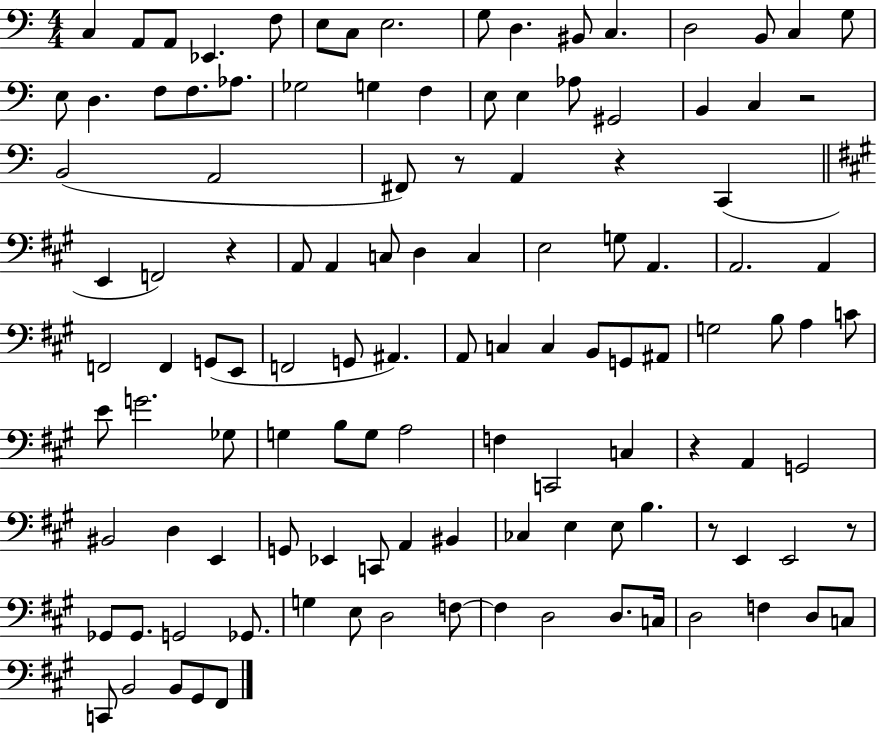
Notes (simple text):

C3/q A2/e A2/e Eb2/q. F3/e E3/e C3/e E3/h. G3/e D3/q. B#2/e C3/q. D3/h B2/e C3/q G3/e E3/e D3/q. F3/e F3/e. Ab3/e. Gb3/h G3/q F3/q E3/e E3/q Ab3/e G#2/h B2/q C3/q R/h B2/h A2/h F#2/e R/e A2/q R/q C2/q E2/q F2/h R/q A2/e A2/q C3/e D3/q C3/q E3/h G3/e A2/q. A2/h. A2/q F2/h F2/q G2/e E2/e F2/h G2/e A#2/q. A2/e C3/q C3/q B2/e G2/e A#2/e G3/h B3/e A3/q C4/e E4/e G4/h. Gb3/e G3/q B3/e G3/e A3/h F3/q C2/h C3/q R/q A2/q G2/h B#2/h D3/q E2/q G2/e Eb2/q C2/e A2/q B#2/q Cb3/q E3/q E3/e B3/q. R/e E2/q E2/h R/e Gb2/e Gb2/e. G2/h Gb2/e. G3/q E3/e D3/h F3/e F3/q D3/h D3/e. C3/s D3/h F3/q D3/e C3/e C2/e B2/h B2/e G#2/e F#2/e